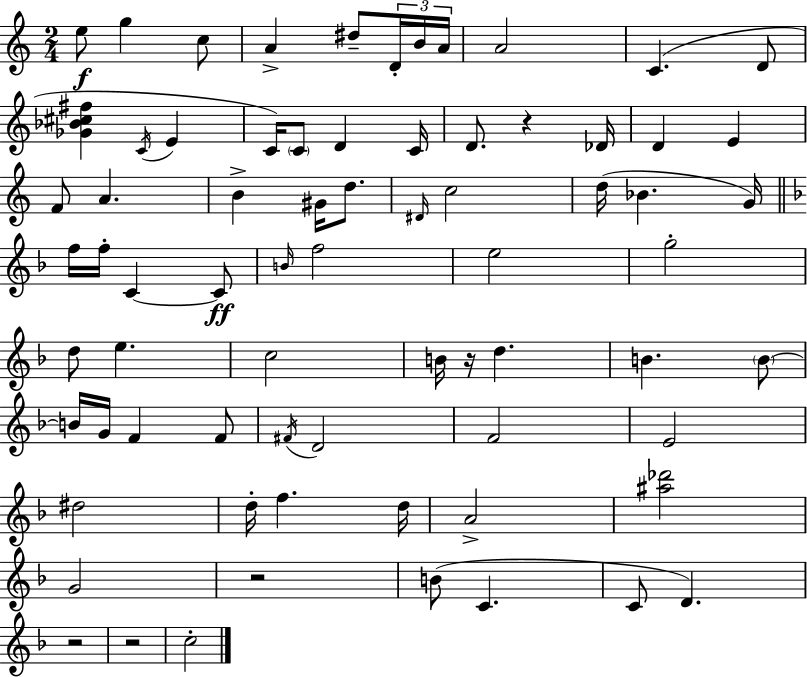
X:1
T:
M:2/4
L:1/8
K:Am
!f!e g2 c | !accent!A2 !tenuto!^d (3.=D/2 B/2 A/2 | A4 | (C3 D |
[_G_B^c^f]2 {/=C/2} E2 | C/2) C D2 C/2 | D3/2 z2 _D/2 | D2 E2 |
F A3 | !accent!B2 ^G/2 d3/2 | {^D/2} c4 | (d/2 _B3 G/2) ||
K:Dm
f/2 .f/2 C2- !ff!C | {=B/2} f4 | e4 | .g4 |
d e3 | c4 | =B/2 z/2 d3 | =B3 =B- |
=B/2 G/2 F2 F | {/^F/2} D4 | F4 | E4 |
^d4 | .d/2 f3 d/2 | !accent!A4 | [^a_d']4 |
G4 | z4 | (=B C3 | C D3) |
z4 | z4 | .c4 |]